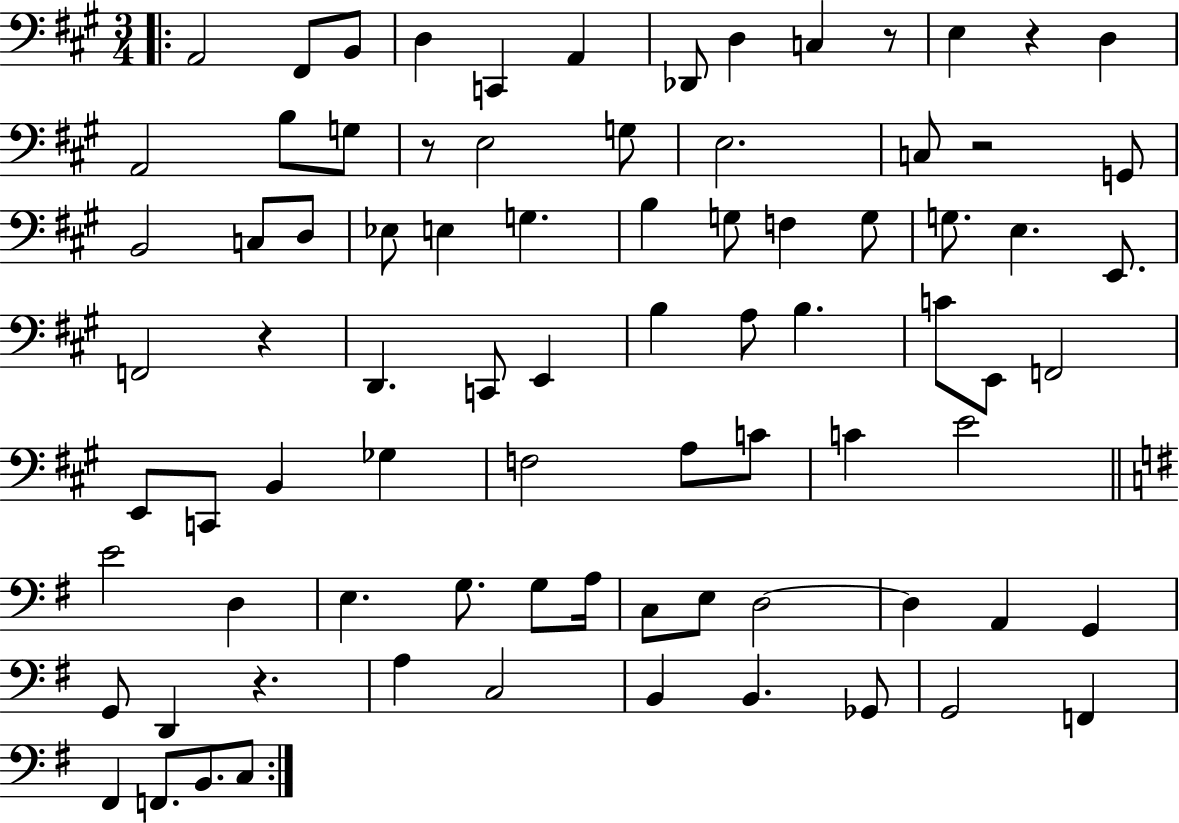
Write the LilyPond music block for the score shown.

{
  \clef bass
  \numericTimeSignature
  \time 3/4
  \key a \major
  \repeat volta 2 { \bar ".|:" a,2 fis,8 b,8 | d4 c,4 a,4 | des,8 d4 c4 r8 | e4 r4 d4 | \break a,2 b8 g8 | r8 e2 g8 | e2. | c8 r2 g,8 | \break b,2 c8 d8 | ees8 e4 g4. | b4 g8 f4 g8 | g8. e4. e,8. | \break f,2 r4 | d,4. c,8 e,4 | b4 a8 b4. | c'8 e,8 f,2 | \break e,8 c,8 b,4 ges4 | f2 a8 c'8 | c'4 e'2 | \bar "||" \break \key g \major e'2 d4 | e4. g8. g8 a16 | c8 e8 d2~ | d4 a,4 g,4 | \break g,8 d,4 r4. | a4 c2 | b,4 b,4. ges,8 | g,2 f,4 | \break fis,4 f,8. b,8. c8 | }
}